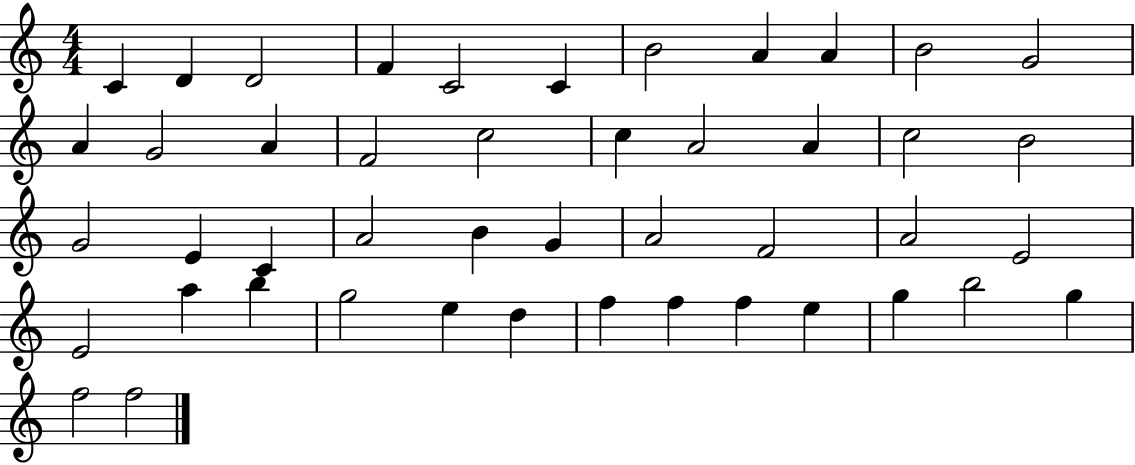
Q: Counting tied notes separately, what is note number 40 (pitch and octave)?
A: F5